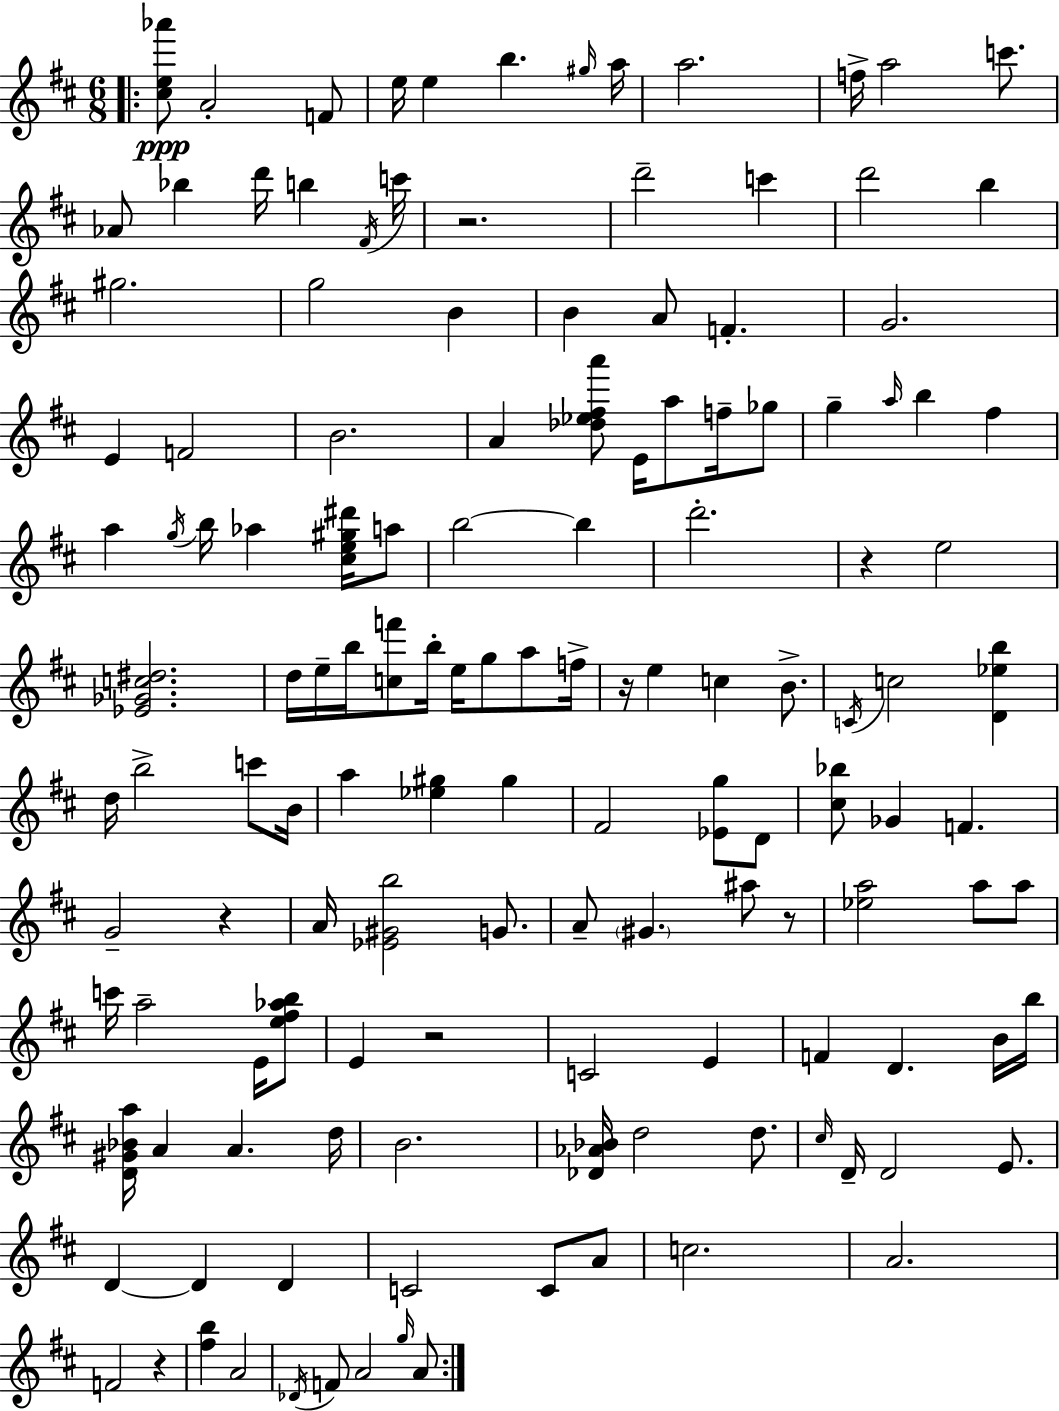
X:1
T:
M:6/8
L:1/8
K:D
|: !ppp![ce_a'] .=A4 =F | e/2 e2 b3 {^g/2} a/2 | a6 | !accent!=f/2 a4 =c'3/2 |
_A _b2 d'/2 =b2 {/F/2} =c'/2 | z6 | !tenuto!d'4 =c'2 | d'4 b2 |
^g6 | g4 B2 | B2 A .=F3 | G6 |
E2 =F4 | B6 | A2 [_d_efa'] =E/2 a !tenuto!=f/2 _g | !tenuto!g2 {a/2} b2 f2 |
a2 {/g/2} b/2 _a2 [ce^g^d']/2 =a | b4- b2 | .d'6 | z2 e4 |
[_E_G=c^d]6 | d/2 !tenuto!e/2 b/2 [=c=f'] .b/2 e/2 g a !accent!=f/2 | z/2 e2 =c2 !accent!B3/2 | {/=C/2} =c4 [D_eb]2 |
d/2 !accent!b4 =c' B/2 | a2 [_e^g]2 ^g2 | F4 [_Eg] D | [c_b] _G2 =F3 |
!tenuto!G4 z2 | A/2 [_E^Gb]4 =G3/2 | !tenuto!A ^G3 ^a z | [_ea]4 a a |
=c'/2 !tenuto!a4 E/2 [ef_ab] | E2 z4 | =C4 E2 | =F2 D3 B/2 b/2 |
[D^G_Ba]/2 A2 A3 d/2 | B6 | [_D_A_B]/2 =d4 =d3/2 | {c/2} !tenuto!D/2 D4 E3/2 |
D2- D2 D2 | =C4 =C A | =c6 | A6 |
=F4 z2 | [fb]2 A4 | {/_D/2} =F A4 {g/2} A :|